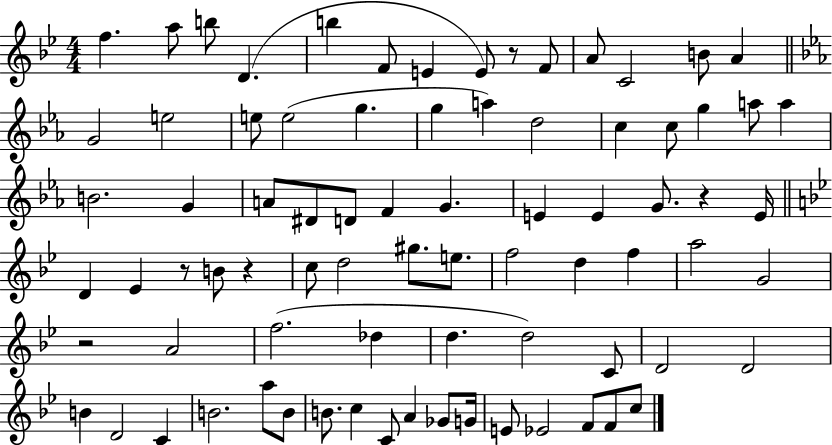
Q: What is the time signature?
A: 4/4